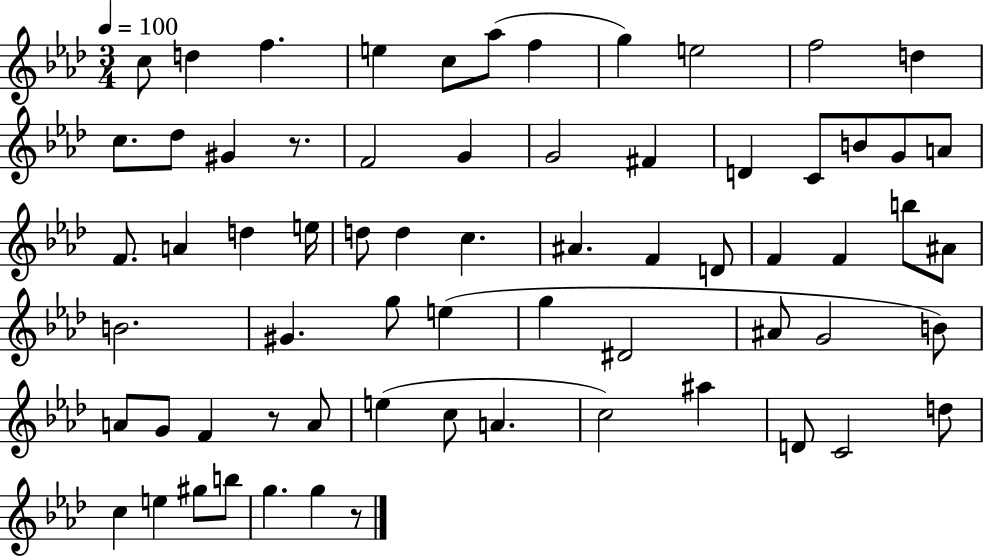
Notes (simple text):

C5/e D5/q F5/q. E5/q C5/e Ab5/e F5/q G5/q E5/h F5/h D5/q C5/e. Db5/e G#4/q R/e. F4/h G4/q G4/h F#4/q D4/q C4/e B4/e G4/e A4/e F4/e. A4/q D5/q E5/s D5/e D5/q C5/q. A#4/q. F4/q D4/e F4/q F4/q B5/e A#4/e B4/h. G#4/q. G5/e E5/q G5/q D#4/h A#4/e G4/h B4/e A4/e G4/e F4/q R/e A4/e E5/q C5/e A4/q. C5/h A#5/q D4/e C4/h D5/e C5/q E5/q G#5/e B5/e G5/q. G5/q R/e